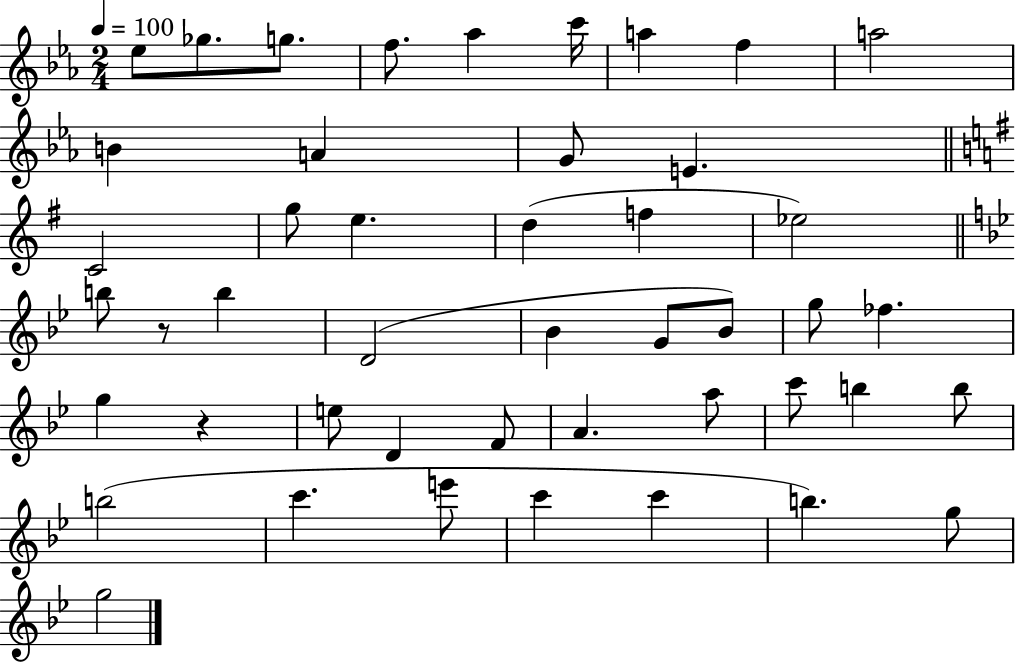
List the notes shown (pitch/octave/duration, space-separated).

Eb5/e Gb5/e. G5/e. F5/e. Ab5/q C6/s A5/q F5/q A5/h B4/q A4/q G4/e E4/q. C4/h G5/e E5/q. D5/q F5/q Eb5/h B5/e R/e B5/q D4/h Bb4/q G4/e Bb4/e G5/e Fb5/q. G5/q R/q E5/e D4/q F4/e A4/q. A5/e C6/e B5/q B5/e B5/h C6/q. E6/e C6/q C6/q B5/q. G5/e G5/h